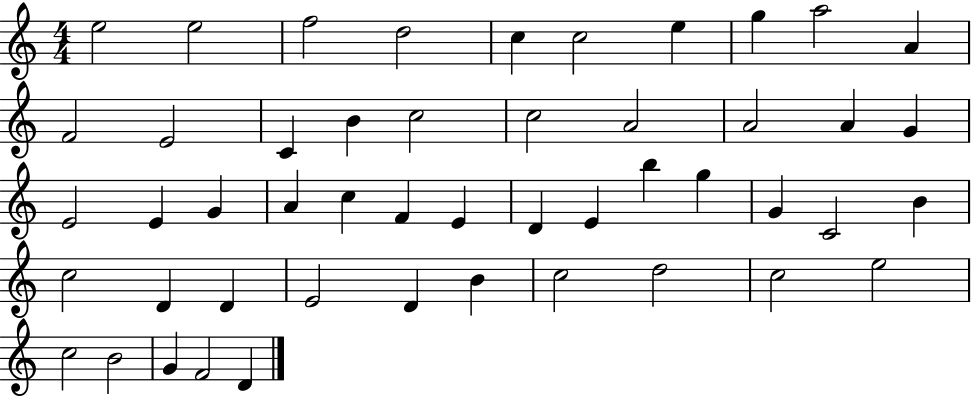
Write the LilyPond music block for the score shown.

{
  \clef treble
  \numericTimeSignature
  \time 4/4
  \key c \major
  e''2 e''2 | f''2 d''2 | c''4 c''2 e''4 | g''4 a''2 a'4 | \break f'2 e'2 | c'4 b'4 c''2 | c''2 a'2 | a'2 a'4 g'4 | \break e'2 e'4 g'4 | a'4 c''4 f'4 e'4 | d'4 e'4 b''4 g''4 | g'4 c'2 b'4 | \break c''2 d'4 d'4 | e'2 d'4 b'4 | c''2 d''2 | c''2 e''2 | \break c''2 b'2 | g'4 f'2 d'4 | \bar "|."
}